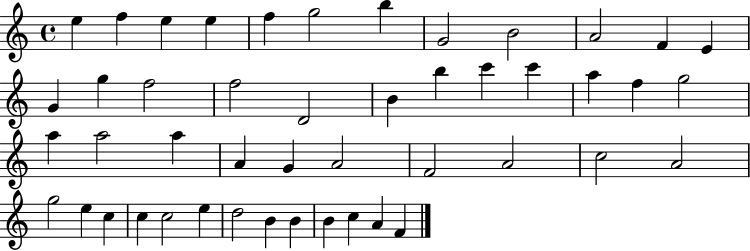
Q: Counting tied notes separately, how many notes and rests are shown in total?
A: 47